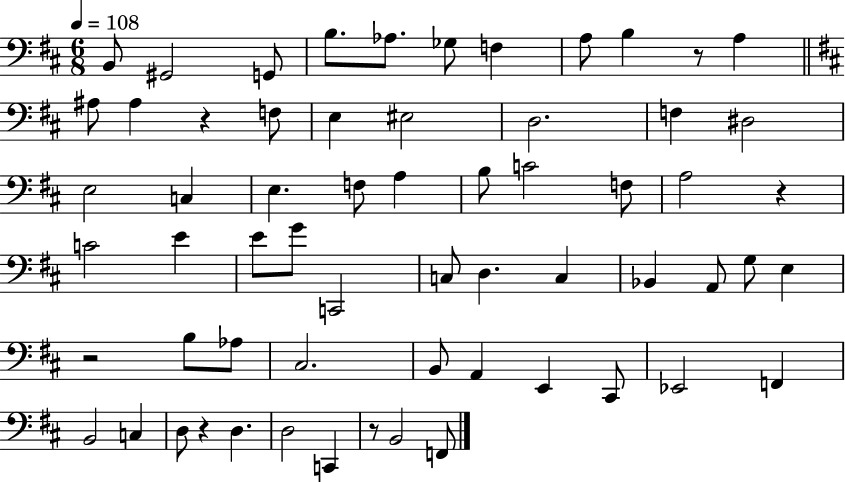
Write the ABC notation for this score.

X:1
T:
M:6/8
L:1/8
Q:1/4=108
K:D clef=bass
B,, ^G,,4 =G,, | B,3/2 _A,3/2 _G, =F,2 | A, B,2 z A,2 ||
K:D clef=bass
^A, ^A,2 z2 =F, | E,2 ^E,4 | D,6 | =F,2 ^D,4 |
E,4 =C,2 | E,3 =F, A,2 | B, =C4 =F, | A,4 z2 |
=C4 E2 | E G =C,,4 | =C, D,3 =C,2 | _B,,2 A,, G, E,2 |
z4 B, _A, | C,6 | B,, A,,2 E,,2 C,, | _E,,4 =F,,2 |
B,,4 =C,2 | D, z2 D,3 | D,4 =C,,2 | z B,,4 =F,, |]